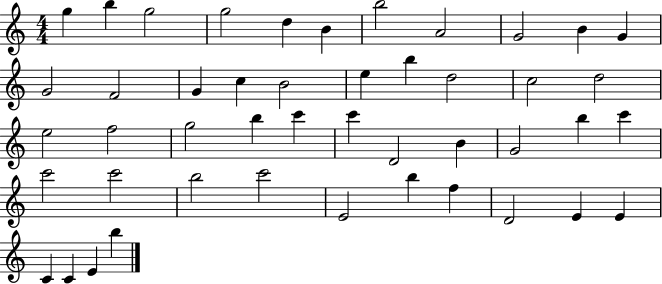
X:1
T:
M:4/4
L:1/8
K:C
g2 b2 g4 | g4 d2 B2 | b4 A4 | G4 B2 G2 |
G4 F4 | G2 c2 B4 | e2 b2 d4 | c4 d4 |
e4 f4 | g4 b2 c'2 | c'2 D4 B2 | G4 b2 c'2 |
c'4 c'4 | b4 c'4 | E4 b2 f2 | D4 E2 E2 |
C2 C2 E2 b2 |]